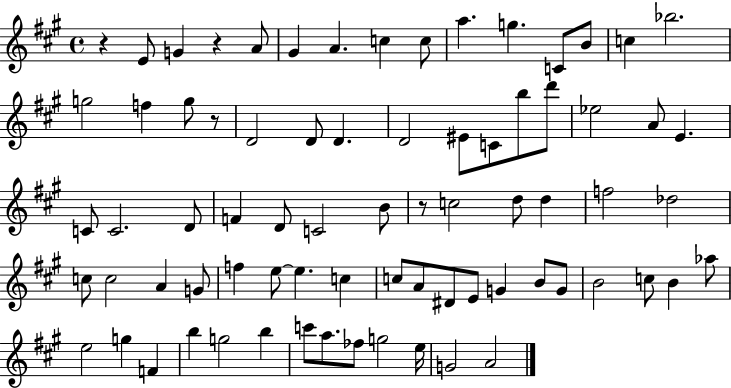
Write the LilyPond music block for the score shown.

{
  \clef treble
  \time 4/4
  \defaultTimeSignature
  \key a \major
  r4 e'8 g'4 r4 a'8 | gis'4 a'4. c''4 c''8 | a''4. g''4. c'8 b'8 | c''4 bes''2. | \break g''2 f''4 g''8 r8 | d'2 d'8 d'4. | d'2 eis'8 c'8 b''8 d'''8 | ees''2 a'8 e'4. | \break c'8 c'2. d'8 | f'4 d'8 c'2 b'8 | r8 c''2 d''8 d''4 | f''2 des''2 | \break c''8 c''2 a'4 g'8 | f''4 e''8~ e''4. c''4 | c''8 a'8 dis'8 e'8 g'4 b'8 g'8 | b'2 c''8 b'4 aes''8 | \break e''2 g''4 f'4 | b''4 g''2 b''4 | c'''8 a''8. fes''8 g''2 e''16 | g'2 a'2 | \break \bar "|."
}